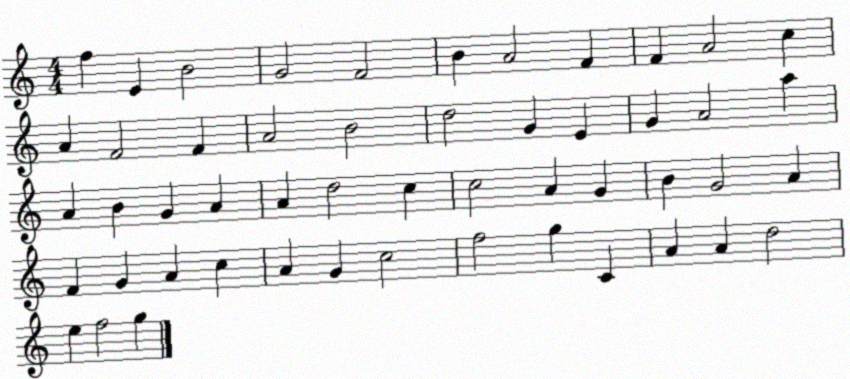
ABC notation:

X:1
T:
M:4/4
L:1/8
K:C
f2 E2 B4 | G4 F4 | B2 A4 F2 | F2 A4 c2 |
A2 F4 F2 | A4 B4 | d4 G2 E2 | G2 A4 a2 |
A2 B2 G2 A2 | A2 d4 c2 | c4 A2 G2 | B2 G4 A2 |
F2 G2 A2 c2 | A2 G2 c4 | f4 g2 C2 | A2 A2 d4 |
e2 f4 g2 |]